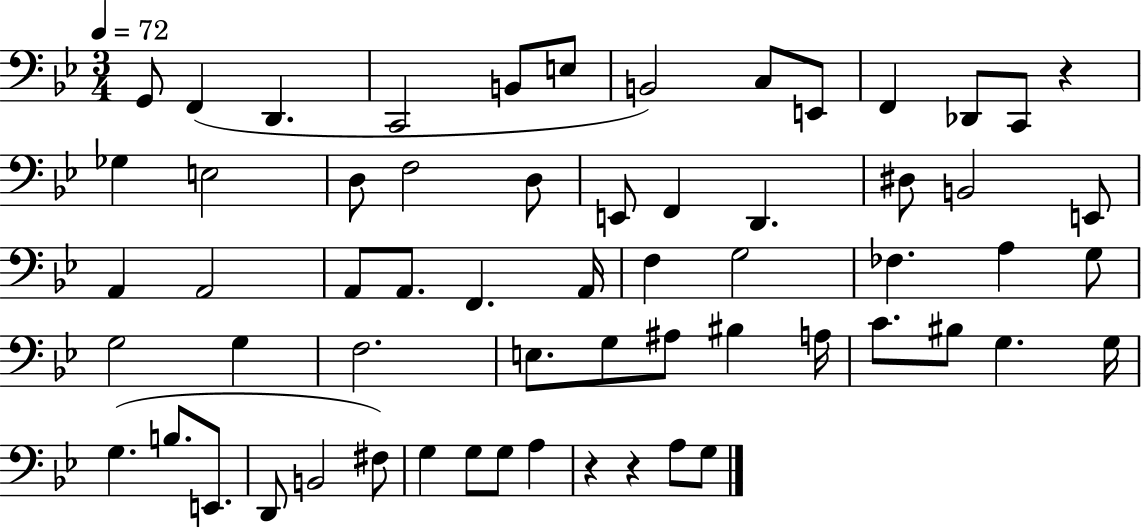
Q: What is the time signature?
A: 3/4